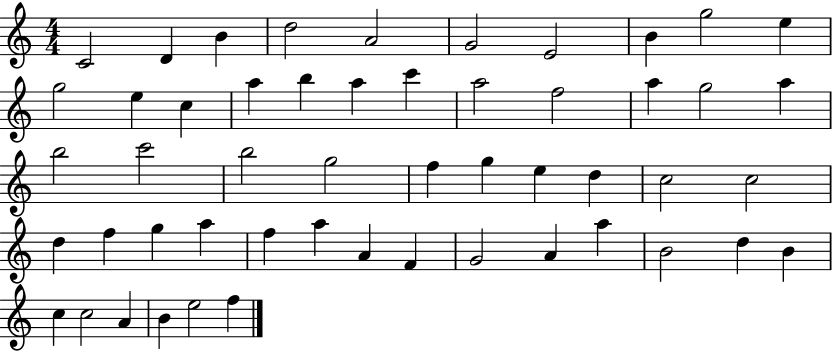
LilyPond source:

{
  \clef treble
  \numericTimeSignature
  \time 4/4
  \key c \major
  c'2 d'4 b'4 | d''2 a'2 | g'2 e'2 | b'4 g''2 e''4 | \break g''2 e''4 c''4 | a''4 b''4 a''4 c'''4 | a''2 f''2 | a''4 g''2 a''4 | \break b''2 c'''2 | b''2 g''2 | f''4 g''4 e''4 d''4 | c''2 c''2 | \break d''4 f''4 g''4 a''4 | f''4 a''4 a'4 f'4 | g'2 a'4 a''4 | b'2 d''4 b'4 | \break c''4 c''2 a'4 | b'4 e''2 f''4 | \bar "|."
}